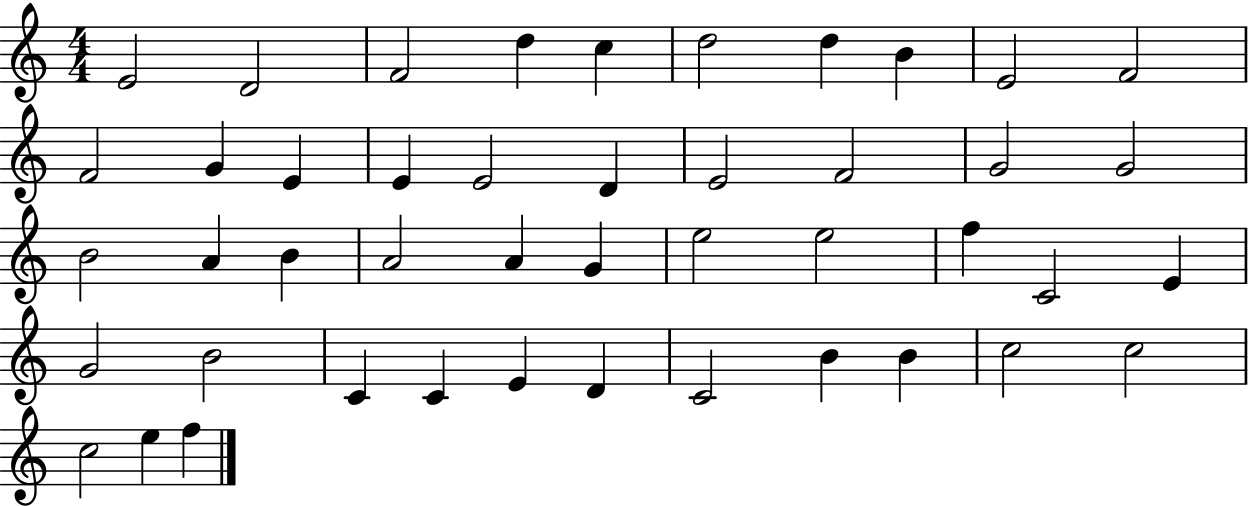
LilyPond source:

{
  \clef treble
  \numericTimeSignature
  \time 4/4
  \key c \major
  e'2 d'2 | f'2 d''4 c''4 | d''2 d''4 b'4 | e'2 f'2 | \break f'2 g'4 e'4 | e'4 e'2 d'4 | e'2 f'2 | g'2 g'2 | \break b'2 a'4 b'4 | a'2 a'4 g'4 | e''2 e''2 | f''4 c'2 e'4 | \break g'2 b'2 | c'4 c'4 e'4 d'4 | c'2 b'4 b'4 | c''2 c''2 | \break c''2 e''4 f''4 | \bar "|."
}